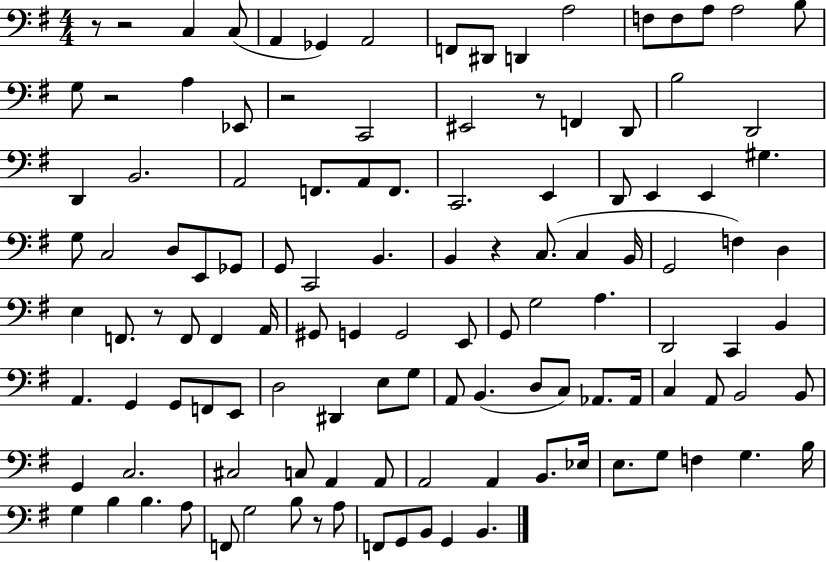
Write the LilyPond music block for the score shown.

{
  \clef bass
  \numericTimeSignature
  \time 4/4
  \key g \major
  r8 r2 c4 c8( | a,4 ges,4) a,2 | f,8 dis,8 d,4 a2 | f8 f8 a8 a2 b8 | \break g8 r2 a4 ees,8 | r2 c,2 | eis,2 r8 f,4 d,8 | b2 d,2 | \break d,4 b,2. | a,2 f,8. a,8 f,8. | c,2. e,4 | d,8 e,4 e,4 gis4. | \break g8 c2 d8 e,8 ges,8 | g,8 c,2 b,4. | b,4 r4 c8.( c4 b,16 | g,2 f4) d4 | \break e4 f,8. r8 f,8 f,4 a,16 | gis,8 g,4 g,2 e,8 | g,8 g2 a4. | d,2 c,4 b,4 | \break a,4. g,4 g,8 f,8 e,8 | d2 dis,4 e8 g8 | a,8 b,4.( d8 c8) aes,8. aes,16 | c4 a,8 b,2 b,8 | \break g,4 c2. | cis2 c8 a,4 a,8 | a,2 a,4 b,8. ees16 | e8. g8 f4 g4. b16 | \break g4 b4 b4. a8 | f,8 g2 b8 r8 a8 | f,8 g,8 b,8 g,4 b,4. | \bar "|."
}